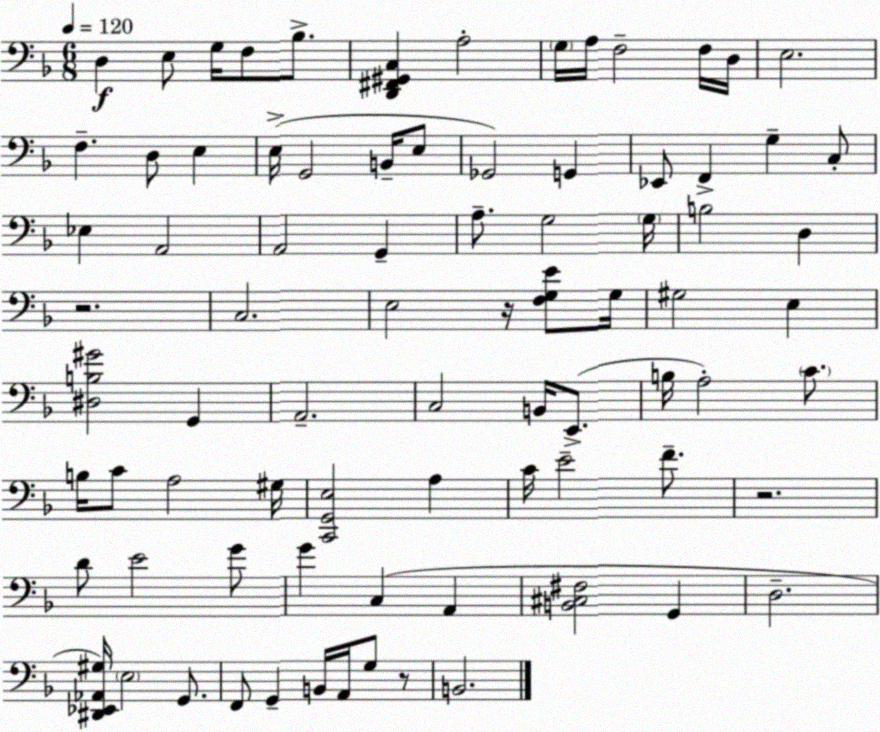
X:1
T:
M:6/8
L:1/8
Q:1/4=120
K:Dm clef=bass
!f!D,2 E, G,/2 F, !accent!B,3/2 | [D,,^F,,^G,,C,]2 .A,4 | G,/2 A,/2 !tenuto!F,4 F,/2 D,/2 | E,6 |
!tenuto!F,3 D, E,2 | (!accent!E,/2 G,,4 !tenuto!=B,,/2 E, | _G,,4) =G,,2 | _E,, !accent!F,,2 !tenuto!G,2 .C, |
_E,2 A,,4 | A,,4 !tenuto!G,,2 | !tenuto!A,3/2 G,4 G,/2 | =B,4 D,2 |
z6 | C,6 | E,4 z/2 [F,G,E] G,/2 | ^G,4 E,2 |
[^D,=B,^G]4 =G,,2 | !tenuto!A,,6 | C,4 =B,,/2 (!accent!E,,3/2 | =B,/2 .A,4) C3/2 |
=B,/2 C A,4 ^G,/2 | [C,,G,,E,]4 A,2 | C/2 !tenuto!E4 !tenuto!F3/2 | z6 |
D E4 G | G2 (C,2 A,,2 | [=B,,^C,^F,]4 G,,2 | !tenuto!D,6 |
[^D,,_E,,_A,,^G,]/2) =E,4 =G,,3/2 | F,, !tenuto!G,,2 =B,,/2 A,,/2 G, z | =B,,6 |]